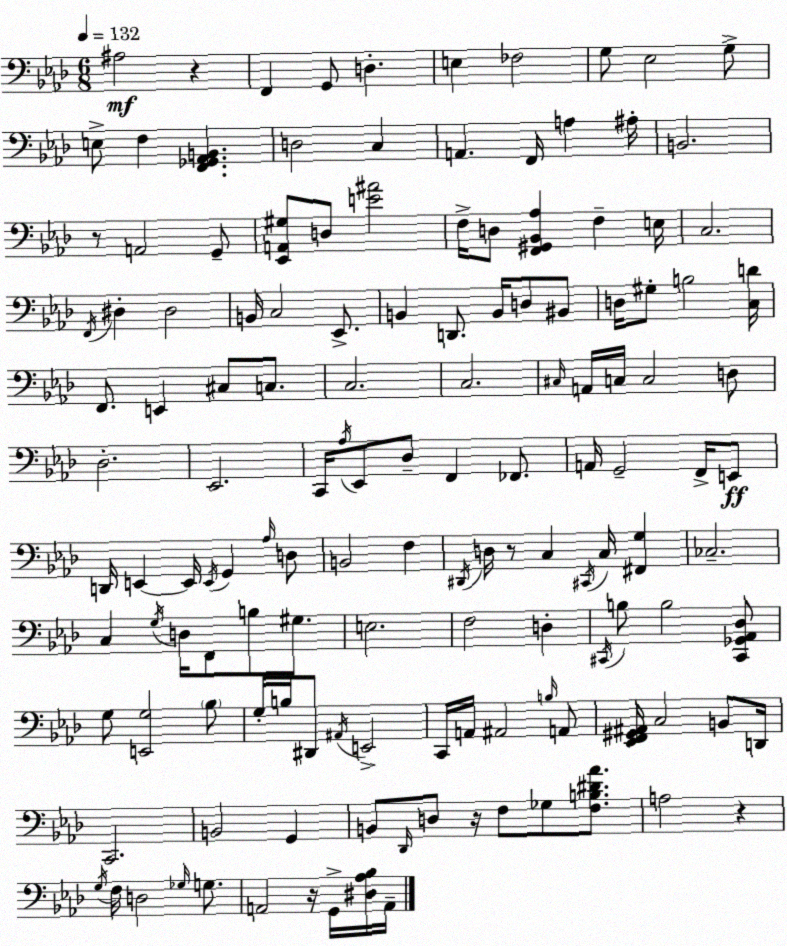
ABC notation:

X:1
T:
M:6/8
L:1/8
Q:1/4=132
K:Fm clef=bass
!mf!^A,4 z2 | F,,2 G,, .=D,3 | =E,2 _F,4 | G, E,4 !accent!G, |
!accent!=E, F,2 [F,,_G,,A,,=B,,]3 | =D,4 C,2 | =A,,3 F,,/2 =A,2 .^A,/2 | =B,,6 |
z =A,,4 !tenuto!G,, | [E,,=A,,^G,] =D, [=E^A]4 | !accent!F,/2 =D, [F,,^G,,B,,A,]2 !tenuto!F,2 =E,/2 | C,6 |
{/F,,/2} .^D,2 ^D,4 | =B,,/2 C,4 !accent!E,,3/2 | =B,,2 =D,,3/2 =B,,/2 =D, ^B,, | =D,/2 .^G, =B,4 [C,=D]/2 |
F,,3/2 =E,,2 ^C, =C,3/2 | C,6 | C,6 | {^C,/2} =A,,/2 =C,/2 =C,4 =D, |
.D,6 | E,,6 | C,,/2 {/A,/2} E,, !tenuto!D, F,,2 _F,,3/2 | =A,,/2 !tenuto!G,,4 !accent!F,,/2 !ff!=E,, |
=D,,/2 =E,,2- =E,,/2 {/=E,,/2} G,,2 {A,/2} =D, | =B,,4 F,2 | {/^D,,/2} =D,/2 z C,2 {/^C,,/2} =C,/2 [^F,,G,]2 | !tenuto!_C,6 |
C,2 {/G,/2} =D,/2 F,, =B, ^G,3/2 | =E,6 | F,4 .=D,2 | {/^C,,/2} =B, =B,4 [^C,,_G,,A,,D,] |
G, [=E,,G,]4 B, | .G,/2 =B,/2 ^D,, {/^A,,/2} !accent!=E,,4 | C,,/2 =A,,/2 ^A,,4 {=B,/2} =A,, | [E,,F,,^G,,^A,,]/2 C,4 =B,, =D,,/2 |
C,,6 | =B,,4 G,,2 | =B,, {D,,/2} =D, z/2 F, _G, [F,=B,^DA]3/2 | =A,4 z2 |
{/G,/2} F,/2 =D,4 {_G,/2} =G,3/2 | =A,,4 z/2 !accent!G,,/2 [^D,_A,B,]/2 !tenuto!=A,,/2 |]